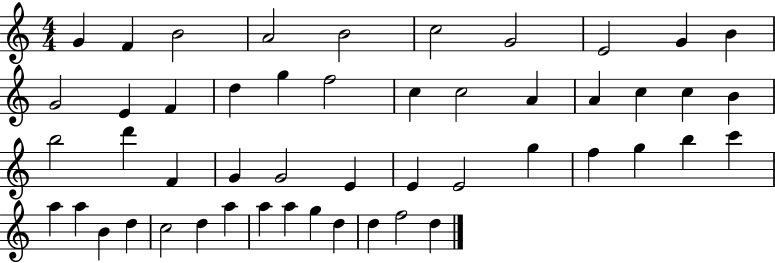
{
  \clef treble
  \numericTimeSignature
  \time 4/4
  \key c \major
  g'4 f'4 b'2 | a'2 b'2 | c''2 g'2 | e'2 g'4 b'4 | \break g'2 e'4 f'4 | d''4 g''4 f''2 | c''4 c''2 a'4 | a'4 c''4 c''4 b'4 | \break b''2 d'''4 f'4 | g'4 g'2 e'4 | e'4 e'2 g''4 | f''4 g''4 b''4 c'''4 | \break a''4 a''4 b'4 d''4 | c''2 d''4 a''4 | a''4 a''4 g''4 d''4 | d''4 f''2 d''4 | \break \bar "|."
}